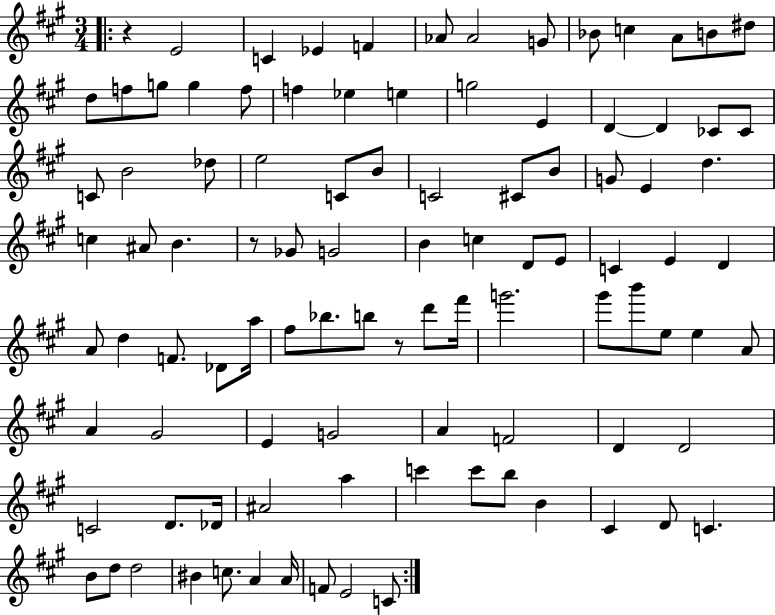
{
  \clef treble
  \numericTimeSignature
  \time 3/4
  \key a \major
  \repeat volta 2 { \bar ".|:" r4 e'2 | c'4 ees'4 f'4 | aes'8 aes'2 g'8 | bes'8 c''4 a'8 b'8 dis''8 | \break d''8 f''8 g''8 g''4 f''8 | f''4 ees''4 e''4 | g''2 e'4 | d'4~ d'4 ces'8 ces'8 | \break c'8 b'2 des''8 | e''2 c'8 b'8 | c'2 cis'8 b'8 | g'8 e'4 d''4. | \break c''4 ais'8 b'4. | r8 ges'8 g'2 | b'4 c''4 d'8 e'8 | c'4 e'4 d'4 | \break a'8 d''4 f'8. des'8 a''16 | fis''8 bes''8. b''8 r8 d'''8 fis'''16 | g'''2. | gis'''8 b'''8 e''8 e''4 a'8 | \break a'4 gis'2 | e'4 g'2 | a'4 f'2 | d'4 d'2 | \break c'2 d'8. des'16 | ais'2 a''4 | c'''4 c'''8 b''8 b'4 | cis'4 d'8 c'4. | \break b'8 d''8 d''2 | bis'4 c''8. a'4 a'16 | f'8 e'2 c'8 | }
}